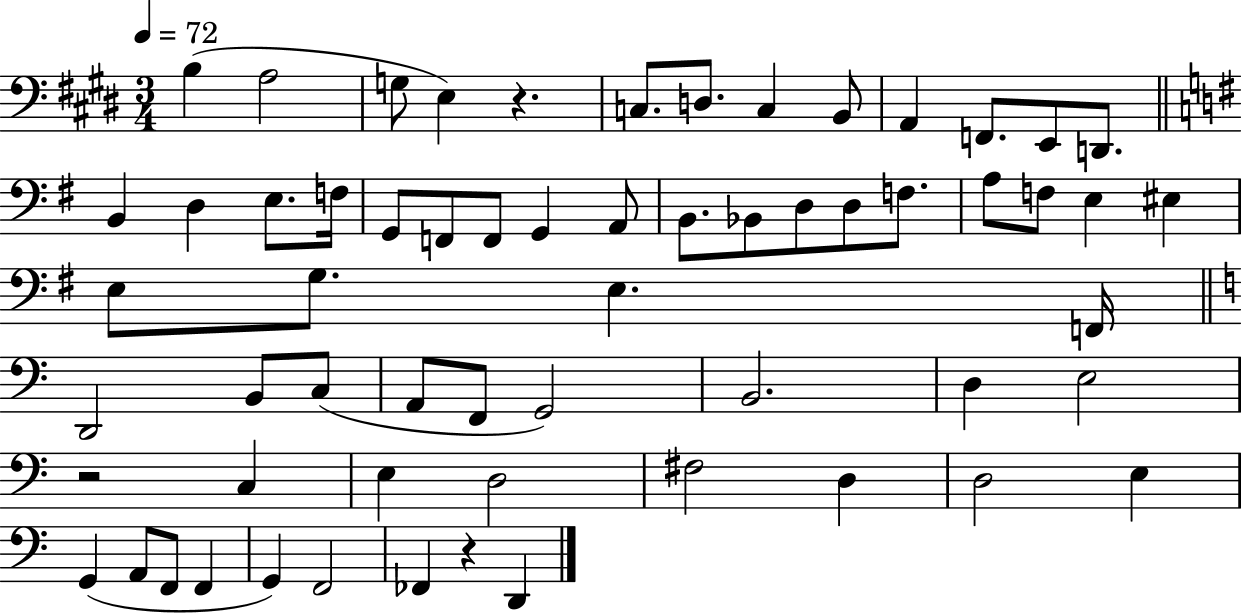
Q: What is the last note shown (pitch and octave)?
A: D2